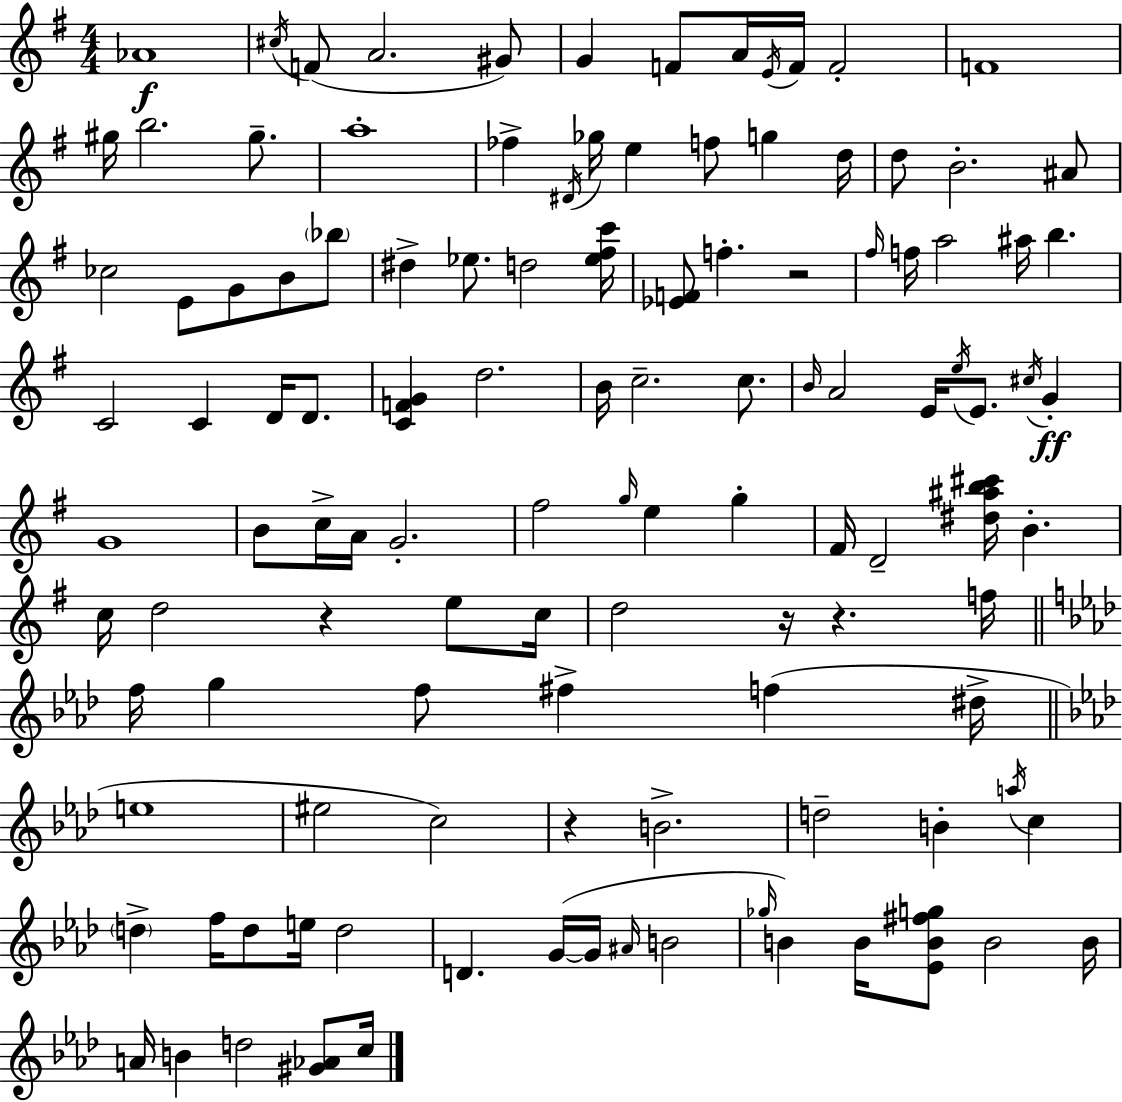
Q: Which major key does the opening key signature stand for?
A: G major